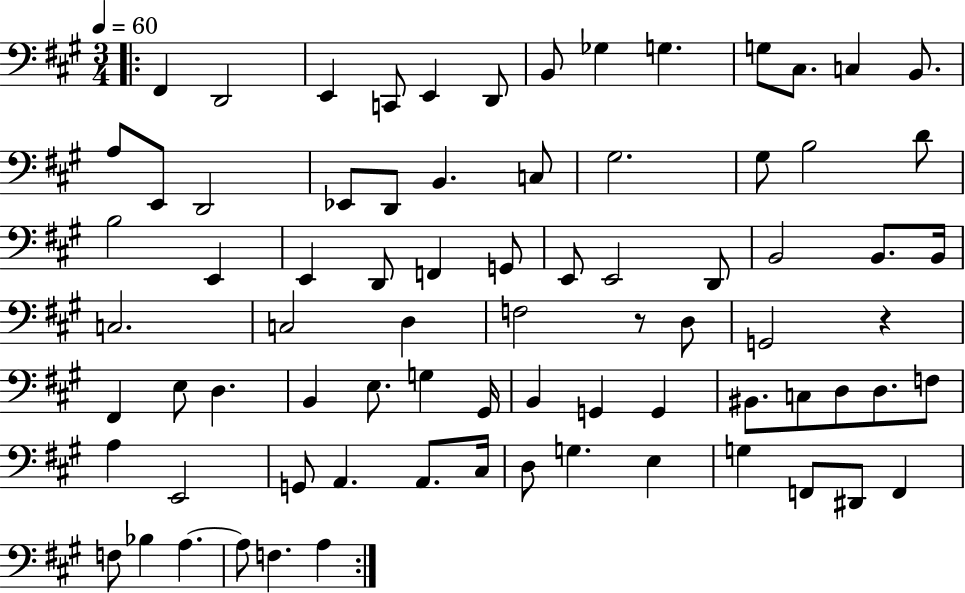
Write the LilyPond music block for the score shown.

{
  \clef bass
  \numericTimeSignature
  \time 3/4
  \key a \major
  \tempo 4 = 60
  \repeat volta 2 { \bar ".|:" fis,4 d,2 | e,4 c,8 e,4 d,8 | b,8 ges4 g4. | g8 cis8. c4 b,8. | \break a8 e,8 d,2 | ees,8 d,8 b,4. c8 | gis2. | gis8 b2 d'8 | \break b2 e,4 | e,4 d,8 f,4 g,8 | e,8 e,2 d,8 | b,2 b,8. b,16 | \break c2. | c2 d4 | f2 r8 d8 | g,2 r4 | \break fis,4 e8 d4. | b,4 e8. g4 gis,16 | b,4 g,4 g,4 | bis,8. c8 d8 d8. f8 | \break a4 e,2 | g,8 a,4. a,8. cis16 | d8 g4. e4 | g4 f,8 dis,8 f,4 | \break f8 bes4 a4.~ | a8 f4. a4 | }
}